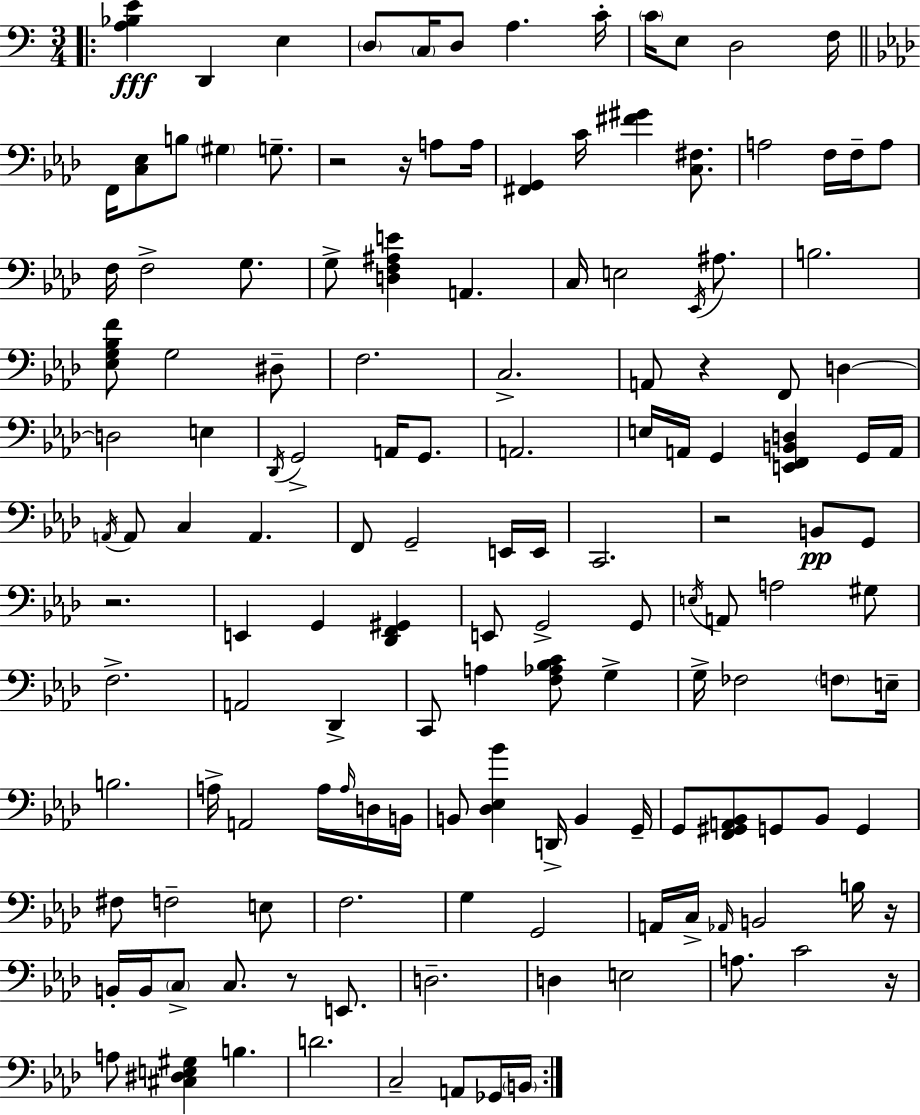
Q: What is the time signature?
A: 3/4